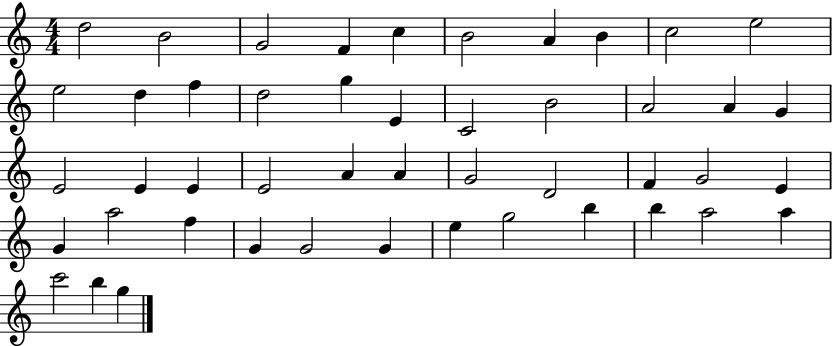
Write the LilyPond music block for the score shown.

{
  \clef treble
  \numericTimeSignature
  \time 4/4
  \key c \major
  d''2 b'2 | g'2 f'4 c''4 | b'2 a'4 b'4 | c''2 e''2 | \break e''2 d''4 f''4 | d''2 g''4 e'4 | c'2 b'2 | a'2 a'4 g'4 | \break e'2 e'4 e'4 | e'2 a'4 a'4 | g'2 d'2 | f'4 g'2 e'4 | \break g'4 a''2 f''4 | g'4 g'2 g'4 | e''4 g''2 b''4 | b''4 a''2 a''4 | \break c'''2 b''4 g''4 | \bar "|."
}